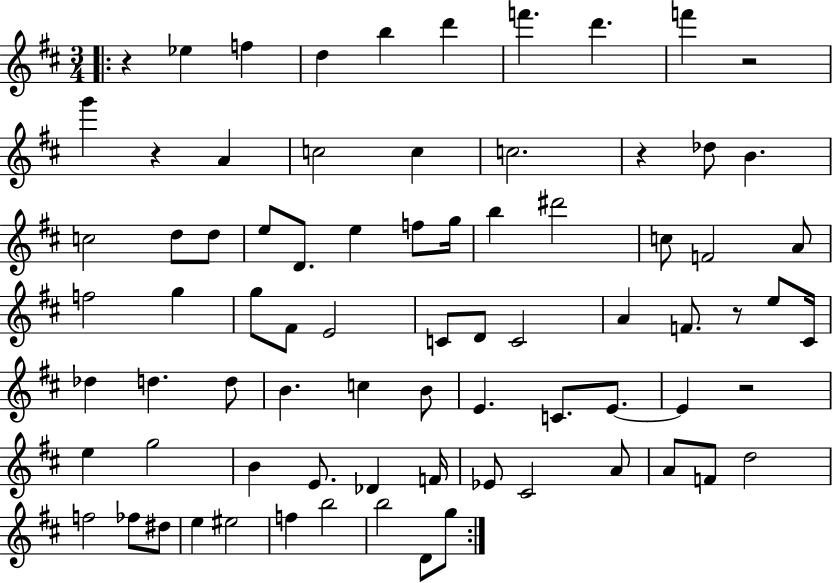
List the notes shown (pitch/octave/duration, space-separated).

R/q Eb5/q F5/q D5/q B5/q D6/q F6/q. D6/q. F6/q R/h G6/q R/q A4/q C5/h C5/q C5/h. R/q Db5/e B4/q. C5/h D5/e D5/e E5/e D4/e. E5/q F5/e G5/s B5/q D#6/h C5/e F4/h A4/e F5/h G5/q G5/e F#4/e E4/h C4/e D4/e C4/h A4/q F4/e. R/e E5/e C#4/s Db5/q D5/q. D5/e B4/q. C5/q B4/e E4/q. C4/e. E4/e. E4/q R/h E5/q G5/h B4/q E4/e. Db4/q F4/s Eb4/e C#4/h A4/e A4/e F4/e D5/h F5/h Fb5/e D#5/e E5/q E#5/h F5/q B5/h B5/h D4/e G5/e